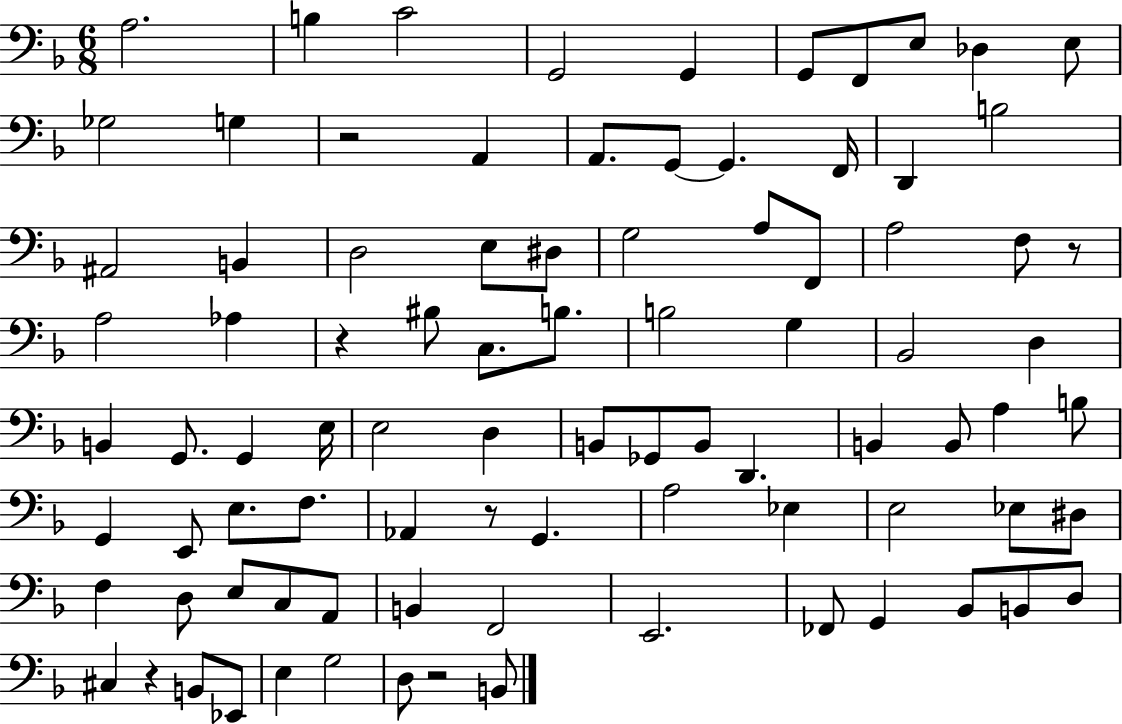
{
  \clef bass
  \numericTimeSignature
  \time 6/8
  \key f \major
  a2. | b4 c'2 | g,2 g,4 | g,8 f,8 e8 des4 e8 | \break ges2 g4 | r2 a,4 | a,8. g,8~ g,4. f,16 | d,4 b2 | \break ais,2 b,4 | d2 e8 dis8 | g2 a8 f,8 | a2 f8 r8 | \break a2 aes4 | r4 bis8 c8. b8. | b2 g4 | bes,2 d4 | \break b,4 g,8. g,4 e16 | e2 d4 | b,8 ges,8 b,8 d,4. | b,4 b,8 a4 b8 | \break g,4 e,8 e8. f8. | aes,4 r8 g,4. | a2 ees4 | e2 ees8 dis8 | \break f4 d8 e8 c8 a,8 | b,4 f,2 | e,2. | fes,8 g,4 bes,8 b,8 d8 | \break cis4 r4 b,8 ees,8 | e4 g2 | d8 r2 b,8 | \bar "|."
}